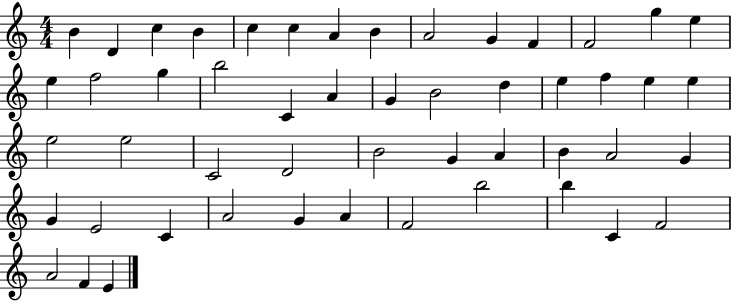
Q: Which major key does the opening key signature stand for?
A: C major